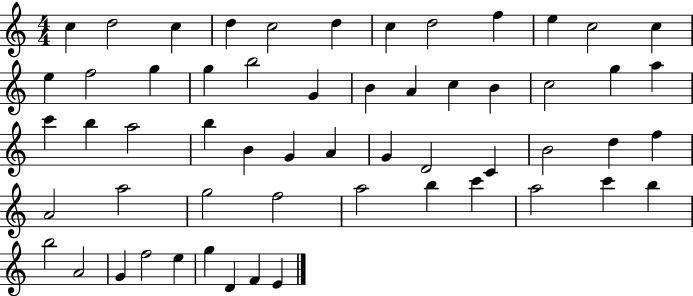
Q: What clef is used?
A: treble